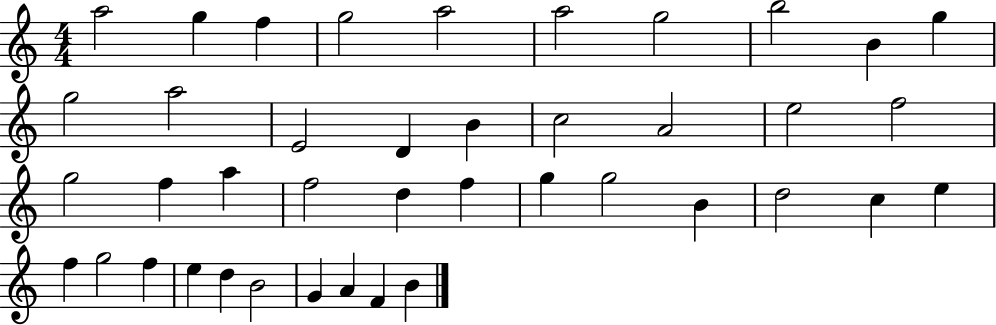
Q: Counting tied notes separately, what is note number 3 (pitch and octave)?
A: F5